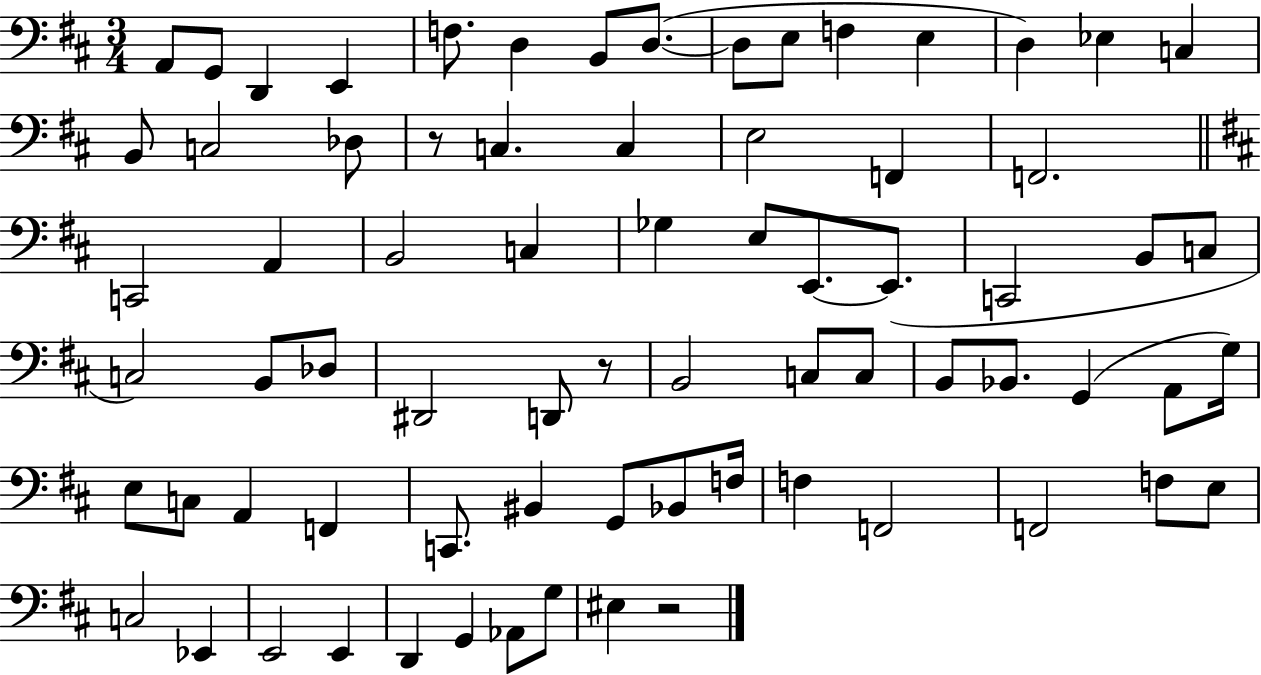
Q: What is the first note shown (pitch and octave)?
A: A2